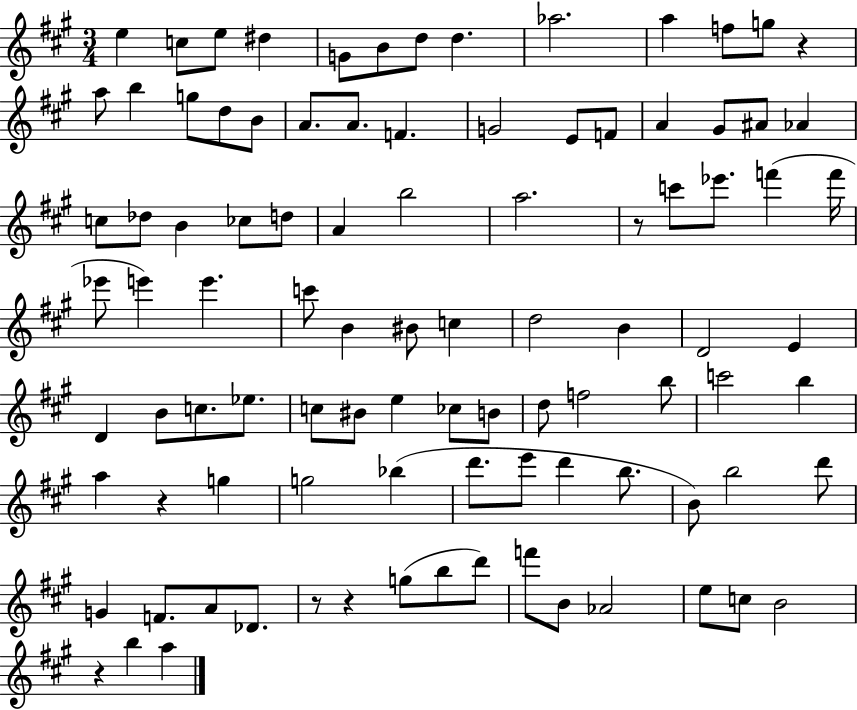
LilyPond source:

{
  \clef treble
  \numericTimeSignature
  \time 3/4
  \key a \major
  e''4 c''8 e''8 dis''4 | g'8 b'8 d''8 d''4. | aes''2. | a''4 f''8 g''8 r4 | \break a''8 b''4 g''8 d''8 b'8 | a'8. a'8. f'4. | g'2 e'8 f'8 | a'4 gis'8 ais'8 aes'4 | \break c''8 des''8 b'4 ces''8 d''8 | a'4 b''2 | a''2. | r8 c'''8 ees'''8. f'''4( f'''16 | \break ees'''8 e'''4) e'''4. | c'''8 b'4 bis'8 c''4 | d''2 b'4 | d'2 e'4 | \break d'4 b'8 c''8. ees''8. | c''8 bis'8 e''4 ces''8 b'8 | d''8 f''2 b''8 | c'''2 b''4 | \break a''4 r4 g''4 | g''2 bes''4( | d'''8. e'''8 d'''4 b''8. | b'8) b''2 d'''8 | \break g'4 f'8. a'8 des'8. | r8 r4 g''8( b''8 d'''8) | f'''8 b'8 aes'2 | e''8 c''8 b'2 | \break r4 b''4 a''4 | \bar "|."
}